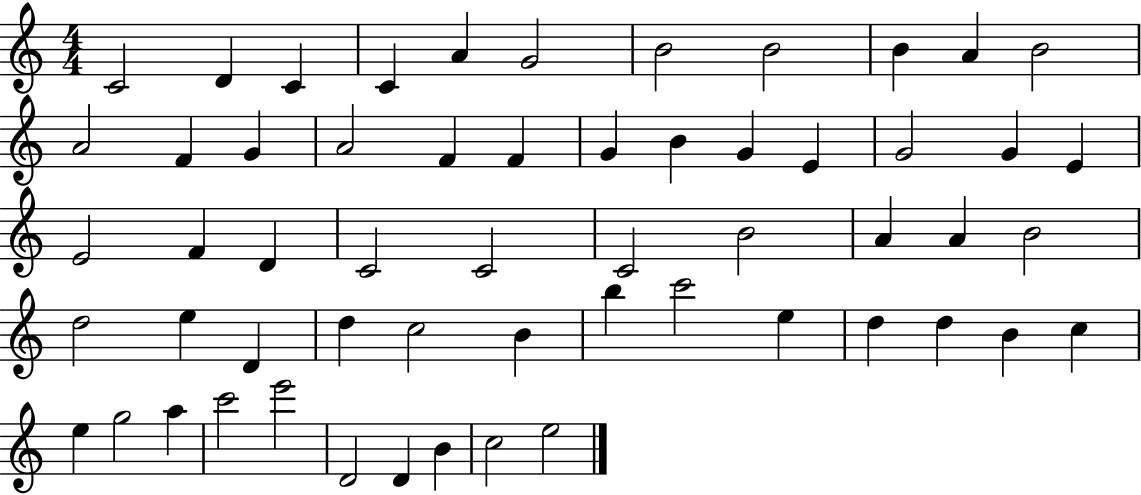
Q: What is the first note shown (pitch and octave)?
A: C4